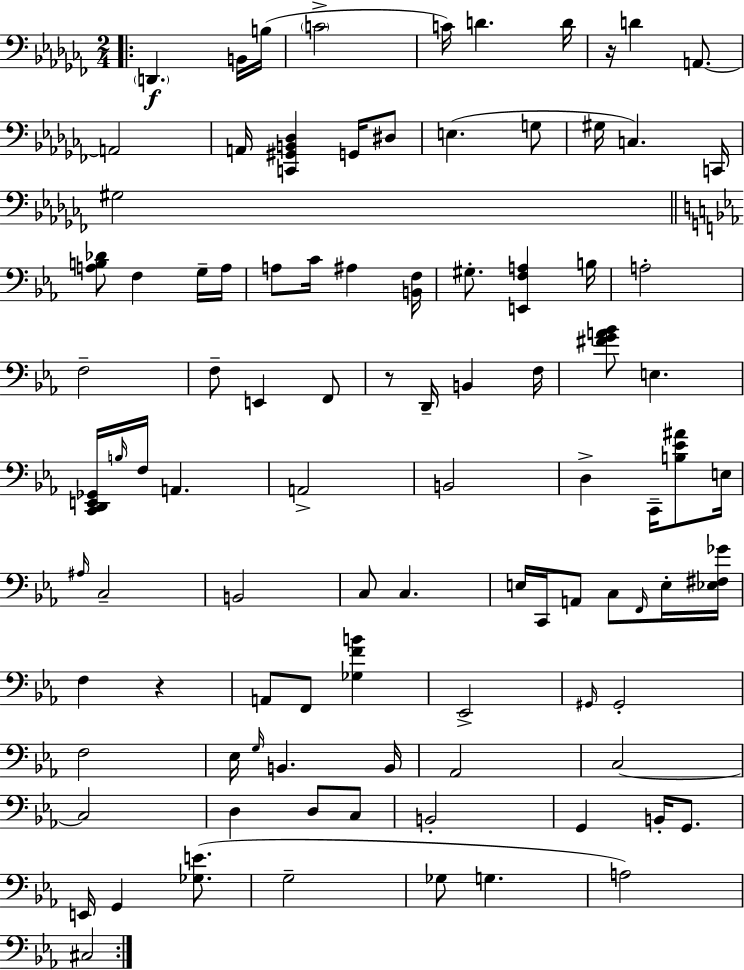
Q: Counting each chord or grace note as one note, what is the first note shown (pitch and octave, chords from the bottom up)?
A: D2